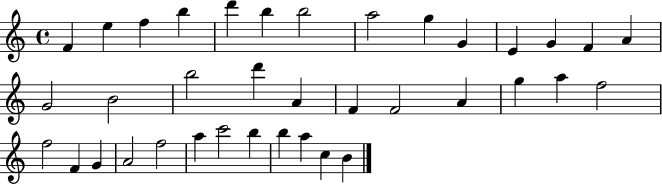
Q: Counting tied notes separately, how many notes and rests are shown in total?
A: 37